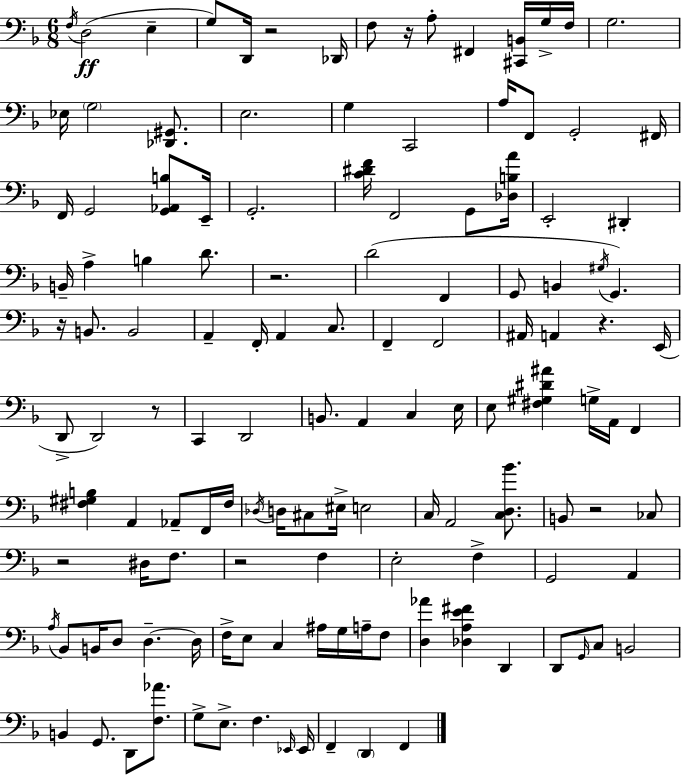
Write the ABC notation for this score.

X:1
T:
M:6/8
L:1/8
K:Dm clef=bass
{/F,/2} (!ff!D,4 !tenuto!E,2 | G,) D,,/2 z4 _D,,/2 | F, z/2 .A, ^F,,2 [^C,,=B,,]/2 !accent!G,/2 =F,/2 | G,6 |
_E,/2 G,4 [_D,,^G,,]3/2 | E,6 | G,2 C,,4 | A,/2 F,, .G,,4 ^F,,/2 |
F,,/2 G,,4 [G,,_A,,=B,] !tenuto!E,,/2 | .G,,6 | [C^DF]/2 F,,4 G,, [_D,=B,A]/2 | .E,,4 .^D,,2 |
!tenuto!=B,,/2 !accent!A,2 =B,2 D3/2 | z6 | (D4 F,,2 | G,, =B,,2 {/^G,/2} =G,,3) |
z/2 =B,,3/2 =B,,4 | !tenuto!A,,2 .F,,/2 A,,2 C,3/2 | !tenuto!F,,2 F,,4 | ^A,,/2 =A,,2 z3 (E,,/2 |
!accent!D,, D,,4) z | C,,2 D,,4 | =B,,3/2 A,,2 C,2 E,/2 | E, [^F,^G,^D^A]2 !accent!=G,/2 =A,,/2 =F,,2 |
[^F,^G,=B,]2 A,,2 !tenuto!_A,, =F,,/2 ^F,/2 | {/_D,/2} =D,/2 ^C, !accent!^E,/2 =E,4 | C,/2 A,,4 [C,D,B]3/2 | =B,, z4 _C, |
z4 ^D,/2 F,3/2 | z4 F,2 | .E,4 !accent!F,2 | G,,4 A,,2 |
{/A,/2} B,, =B,,/2 D, !tenuto!D,3- D,/2 | !accent!F,/2 E, C,2 ^A,/2 G,/2 !tenuto!=A,/2 F, | [D,_A]2 [_D,=A,E^F]2 =D,,2 | D,, {G,,/2} C, =B,,4 |
=B,,2 G,,3/2 D,, [F,_A]3/2 | !accent!G, !accent!E,3/2 F,3 {_E,,/2} _E,,/2 | !tenuto!F,,2 D,,2 F,,2 |]